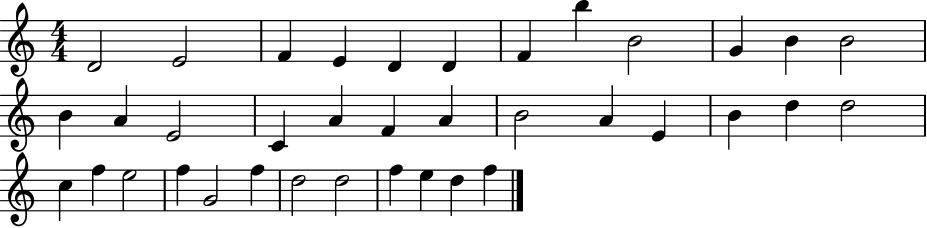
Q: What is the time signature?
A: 4/4